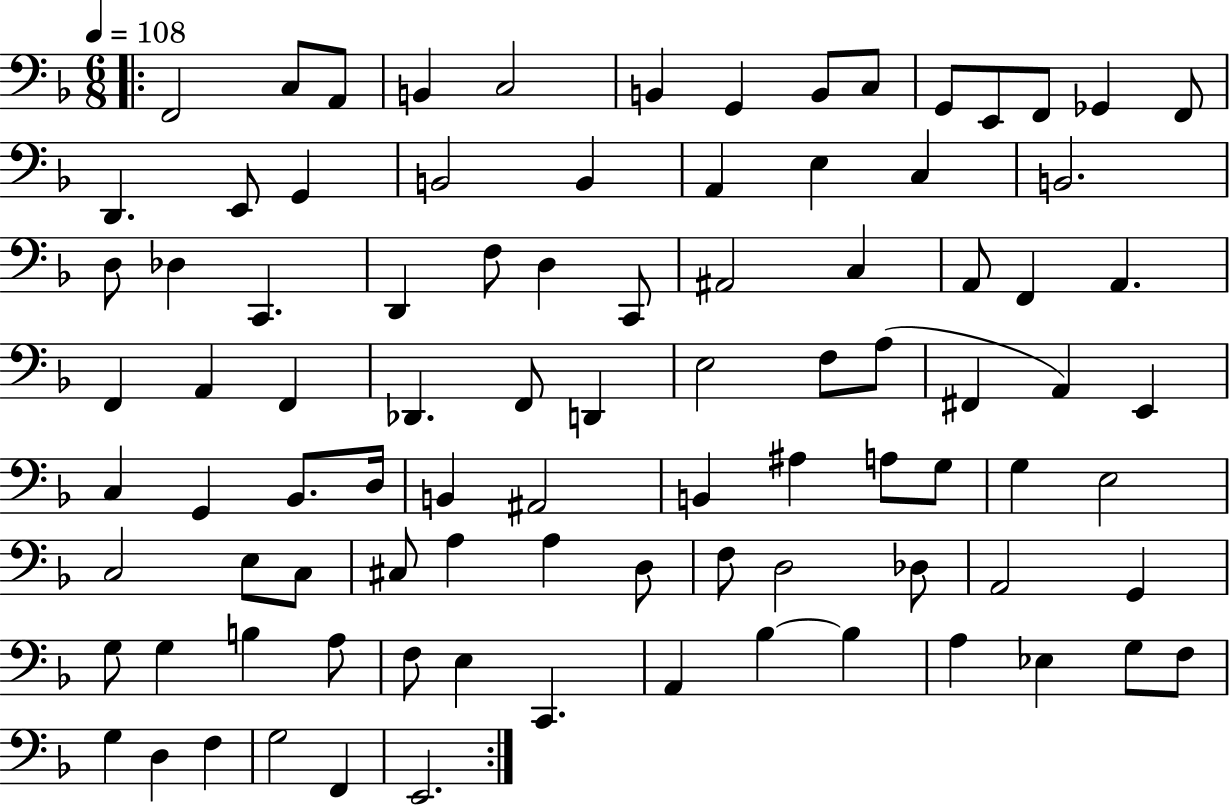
{
  \clef bass
  \numericTimeSignature
  \time 6/8
  \key f \major
  \tempo 4 = 108
  \repeat volta 2 { \bar ".|:" f,2 c8 a,8 | b,4 c2 | b,4 g,4 b,8 c8 | g,8 e,8 f,8 ges,4 f,8 | \break d,4. e,8 g,4 | b,2 b,4 | a,4 e4 c4 | b,2. | \break d8 des4 c,4. | d,4 f8 d4 c,8 | ais,2 c4 | a,8 f,4 a,4. | \break f,4 a,4 f,4 | des,4. f,8 d,4 | e2 f8 a8( | fis,4 a,4) e,4 | \break c4 g,4 bes,8. d16 | b,4 ais,2 | b,4 ais4 a8 g8 | g4 e2 | \break c2 e8 c8 | cis8 a4 a4 d8 | f8 d2 des8 | a,2 g,4 | \break g8 g4 b4 a8 | f8 e4 c,4. | a,4 bes4~ bes4 | a4 ees4 g8 f8 | \break g4 d4 f4 | g2 f,4 | e,2. | }
}